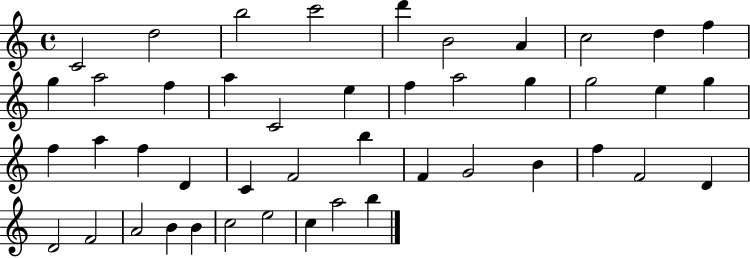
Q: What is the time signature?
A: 4/4